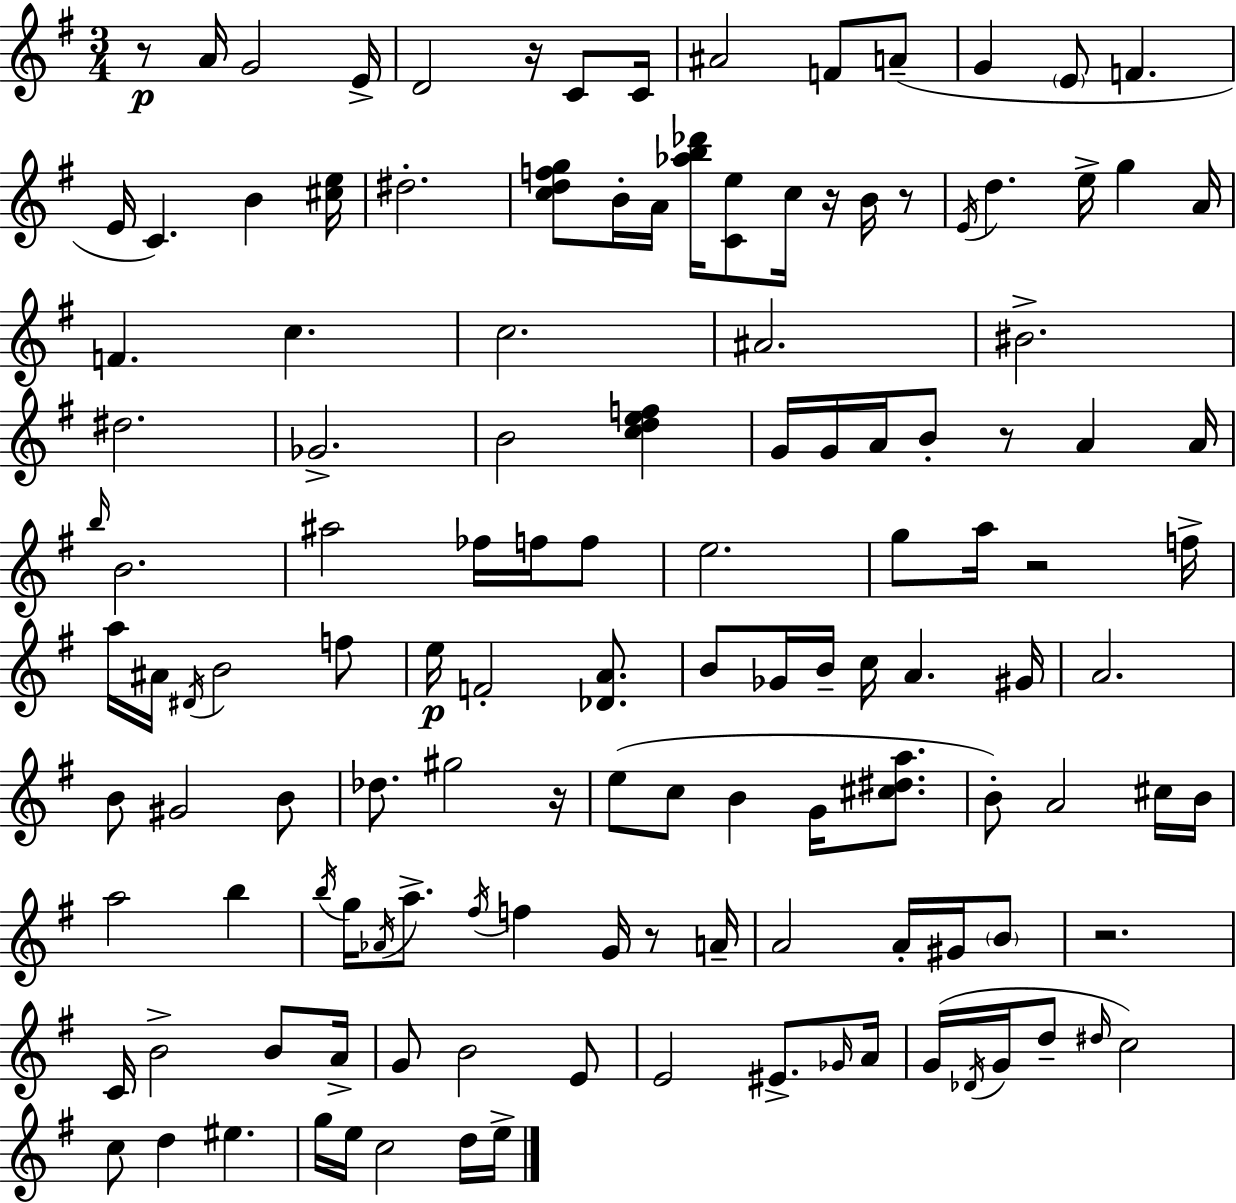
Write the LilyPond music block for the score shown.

{
  \clef treble
  \numericTimeSignature
  \time 3/4
  \key e \minor
  r8\p a'16 g'2 e'16-> | d'2 r16 c'8 c'16 | ais'2 f'8 a'8--( | g'4 \parenthesize e'8 f'4. | \break e'16 c'4.) b'4 <cis'' e''>16 | dis''2.-. | <c'' d'' f'' g''>8 b'16-. a'16 <aes'' b'' des'''>16 <c' e''>8 c''16 r16 b'16 r8 | \acciaccatura { e'16 } d''4. e''16-> g''4 a'16 | \break f'4. c''4. | c''2. | ais'2. | bis'2.-> | \break dis''2. | ges'2.-> | b'2 <c'' d'' e'' f''>4 | g'16 g'16 a'16 b'8-. r8 a'4 a'16 | \break \grace { b''16 } b'2. | ais''2 fes''16 f''16 f''8 | e''2. | g''8 a''16 r2 f''16-> | \break a''16 ais'16 \acciaccatura { dis'16 } b'2 f''8 | e''16\p f'2-. <des' a'>8. | b'8 ges'16 b'16-- c''16 a'4. gis'16 | a'2. | \break b'8 gis'2 b'8 | des''8. gis''2 r16 | e''8( c''8 b'4 g'16 <cis'' dis'' a''>8. | b'8-.) a'2 cis''16 b'16 | \break a''2 b''4 | \acciaccatura { b''16 } g''16 \acciaccatura { aes'16 } a''8.-> \acciaccatura { fis''16 } f''4 g'16 r8 a'16-- | a'2 a'16-. gis'16 \parenthesize b'8 | r2. | \break c'16 b'2-> b'8 a'16-> | g'8 b'2 e'8 | e'2 eis'8.-> \grace { ges'16 } a'16 | g'16( \acciaccatura { des'16 } g'16 d''8-- \grace { dis''16 } c''2) | \break c''8 d''4 eis''4. | g''16 e''16 c''2 d''16 e''16-> | \bar "|."
}